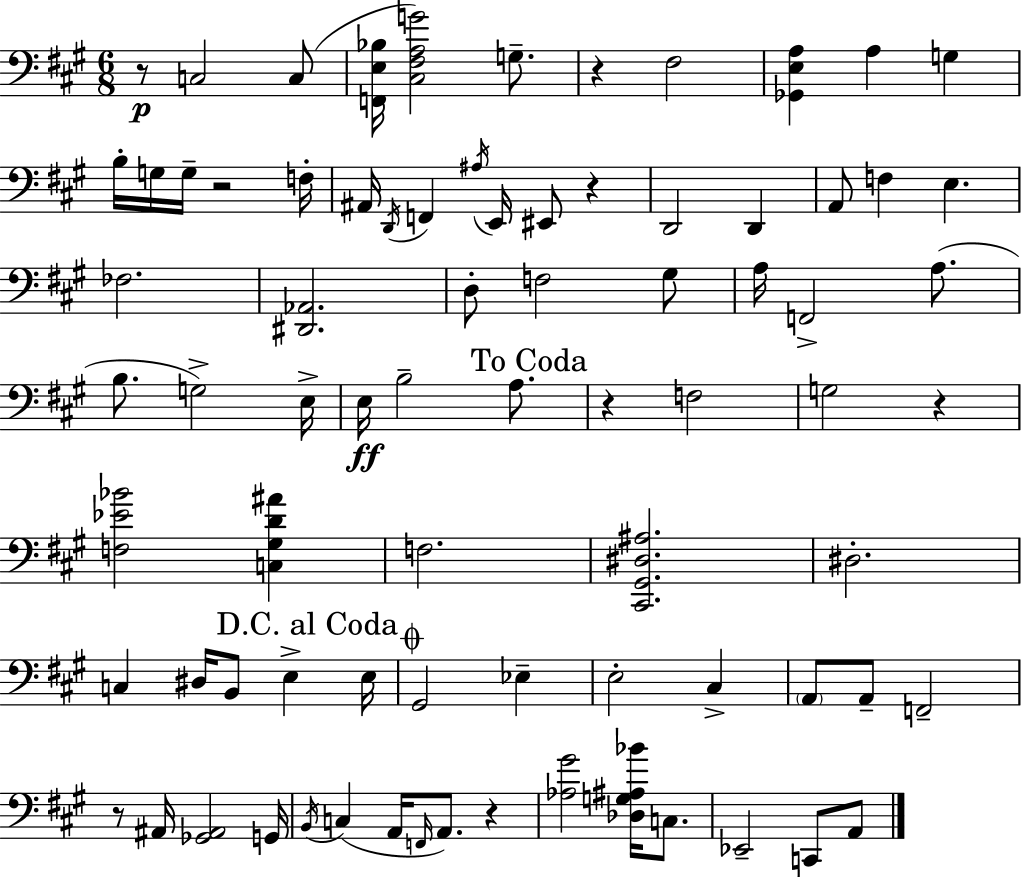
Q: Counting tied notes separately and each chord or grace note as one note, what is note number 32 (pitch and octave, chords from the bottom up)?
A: A3